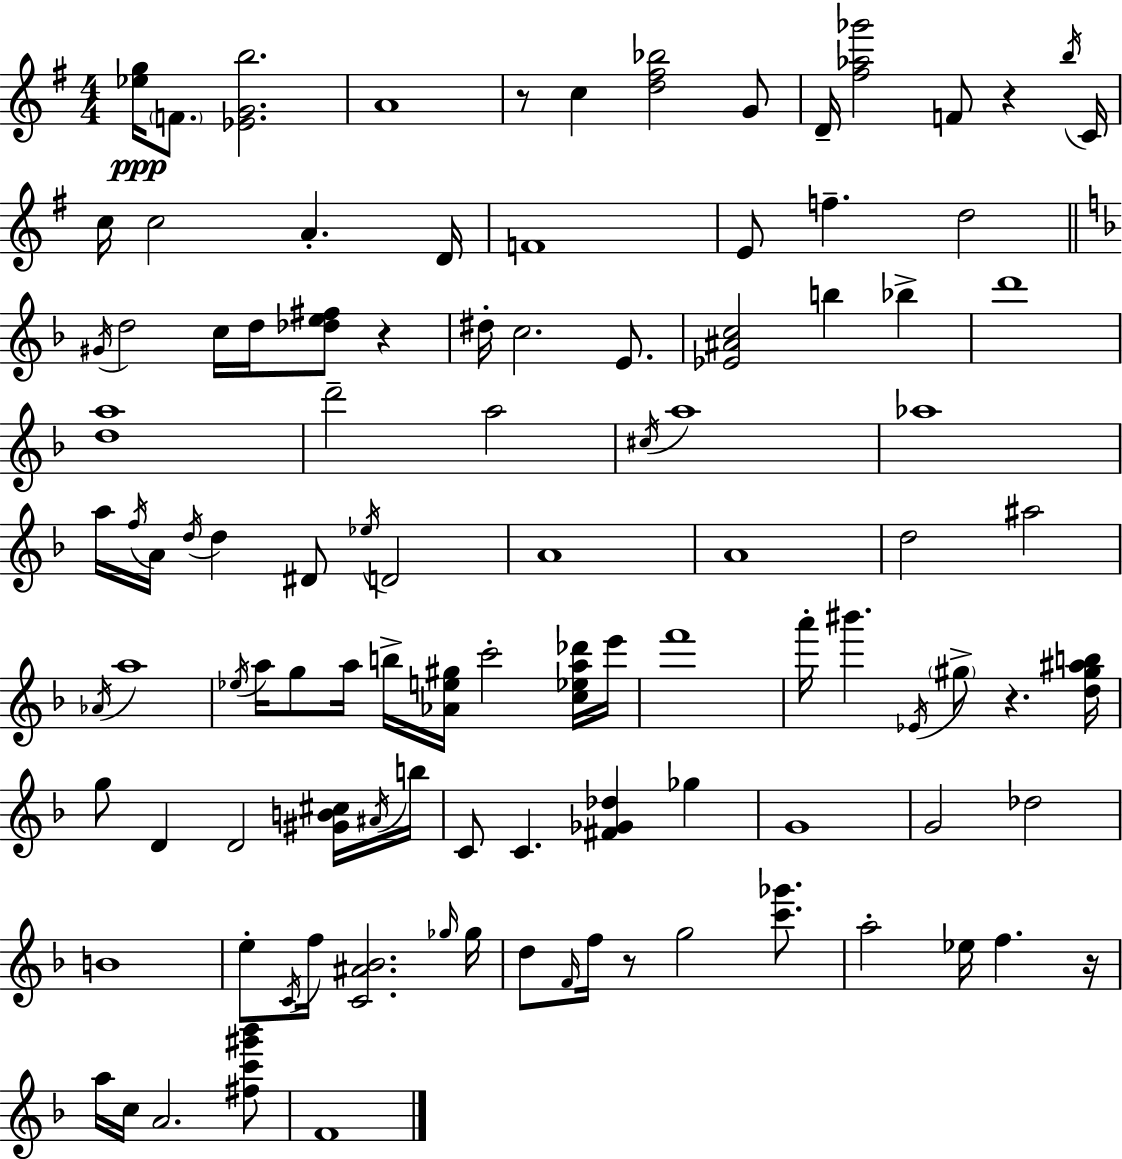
X:1
T:
M:4/4
L:1/8
K:Em
!ppp![_eg]/2 =F3/2 [_EGb]6 | A8 | z c2 [df_b]4 G | !tenuto!D/2 [f_a_g']4 =F z2 {/b/2} C/2 |
c/2 c4 .A3 D/2 | =F8 | E !tenuto!=f3 d4 ||
K:Dm
{/^G/2} d4 c/2 d/2 [_de^f] z2 | .^d/2 c6 E3/2 | [_E^Ac]4 =b2 !accent!_b2 | d'8 |
[da]8 | !tenuto!d'4 a4 | {/^c/2} a8 | _a8 |
a/2 {/f/2} A/2 {/d/2} d2 ^D {/_e/2} =D4 | A8 | A8 | d4 ^a4 |
{/_A/2} =a8 | {/_e/2} a/2 g a/2 !accent!=b/2 [_A=e^g]/2 .c'4 [c_e=a_d']/2 =e'/2 | f'8 | .a'/2 ^b'3 {/_E/2} !accent!^g z3 [d^g^a=b]/2 |
g D2 D4 [^G=B^c]/2 {/^A/2} =b/2 | C C3 [^F_G_d]2 _g2 | G8 | G4 _d4 |
=B8 | .e {/C/2} f/2 [C^AB]6 {_g/2} _g/2 | d {F/2} f/2 z g4 [c'_g']3/2 | .a4 _e/2 f3 z/2 |
a/2 c/2 A6 [^fc'^g'b'] | F8 |]